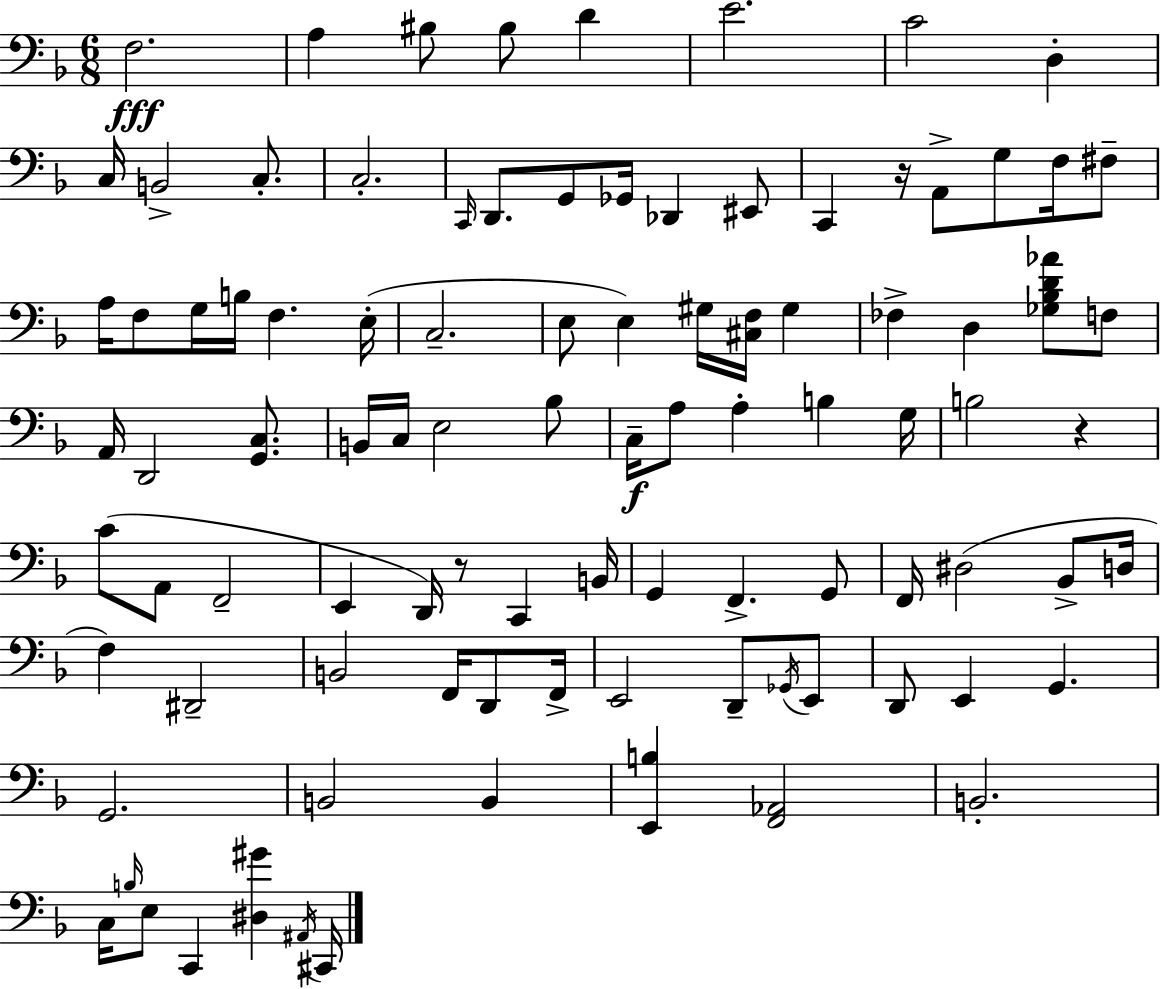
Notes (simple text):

F3/h. A3/q B#3/e B#3/e D4/q E4/h. C4/h D3/q C3/s B2/h C3/e. C3/h. {C2/s} D2/e. G2/e Gb2/s Db2/q E#2/e C2/q R/s A2/e G3/e F3/s F#3/e A3/s F3/e G3/s B3/s F3/q. E3/s C3/h. E3/e E3/q G#3/s [C#3,F3]/s G#3/q Fb3/q D3/q [Gb3,Bb3,D4,Ab4]/e F3/e A2/s D2/h [G2,C3]/e. B2/s C3/s E3/h Bb3/e C3/s A3/e A3/q B3/q G3/s B3/h R/q C4/e A2/e F2/h E2/q D2/s R/e C2/q B2/s G2/q F2/q. G2/e F2/s D#3/h Bb2/e D3/s F3/q D#2/h B2/h F2/s D2/e F2/s E2/h D2/e {Gb2/s} E2/e D2/e E2/q G2/q. G2/h. B2/h B2/q [E2,B3]/q [F2,Ab2]/h B2/h. C3/s {B3/s} E3/e C2/q [D#3,G#4]/q {A#2/s} C#2/s